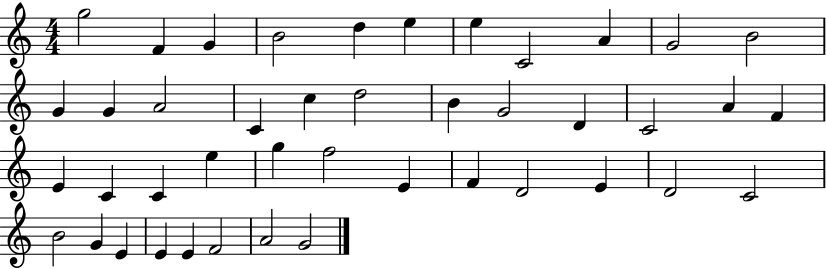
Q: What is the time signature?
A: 4/4